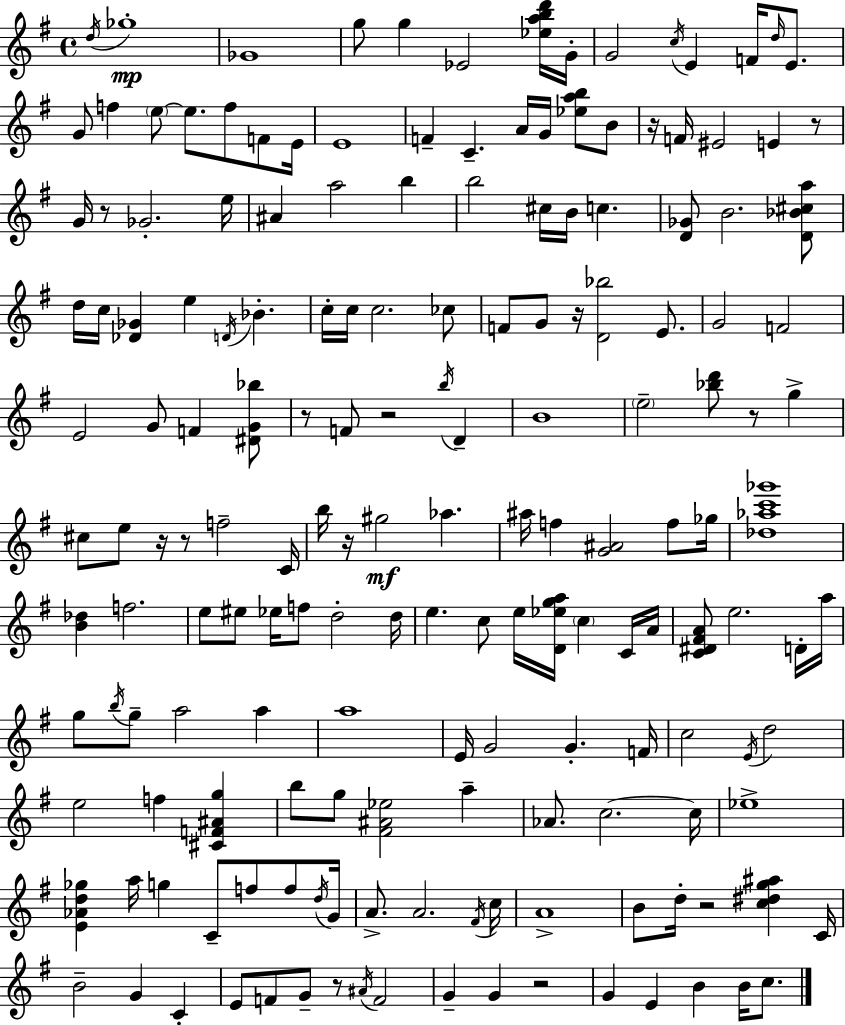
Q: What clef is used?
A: treble